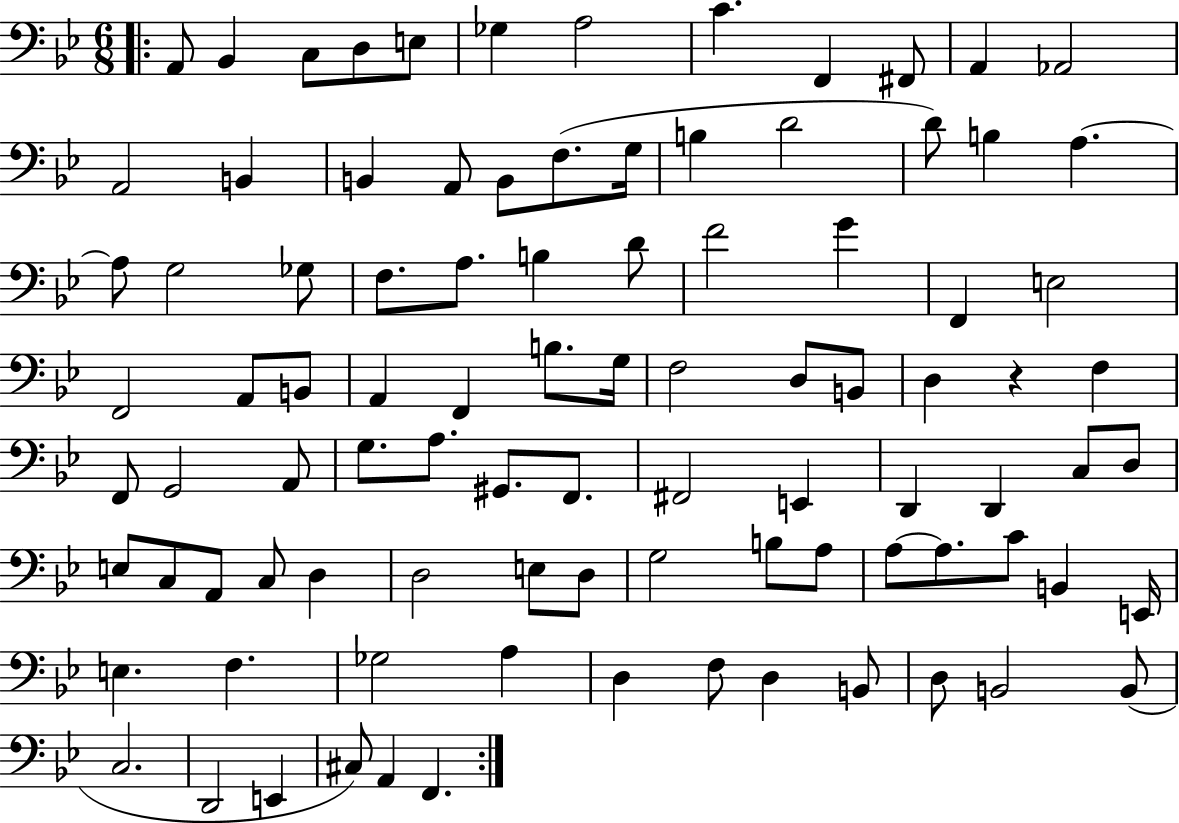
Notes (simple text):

A2/e Bb2/q C3/e D3/e E3/e Gb3/q A3/h C4/q. F2/q F#2/e A2/q Ab2/h A2/h B2/q B2/q A2/e B2/e F3/e. G3/s B3/q D4/h D4/e B3/q A3/q. A3/e G3/h Gb3/e F3/e. A3/e. B3/q D4/e F4/h G4/q F2/q E3/h F2/h A2/e B2/e A2/q F2/q B3/e. G3/s F3/h D3/e B2/e D3/q R/q F3/q F2/e G2/h A2/e G3/e. A3/e. G#2/e. F2/e. F#2/h E2/q D2/q D2/q C3/e D3/e E3/e C3/e A2/e C3/e D3/q D3/h E3/e D3/e G3/h B3/e A3/e A3/e A3/e. C4/e B2/q E2/s E3/q. F3/q. Gb3/h A3/q D3/q F3/e D3/q B2/e D3/e B2/h B2/e C3/h. D2/h E2/q C#3/e A2/q F2/q.